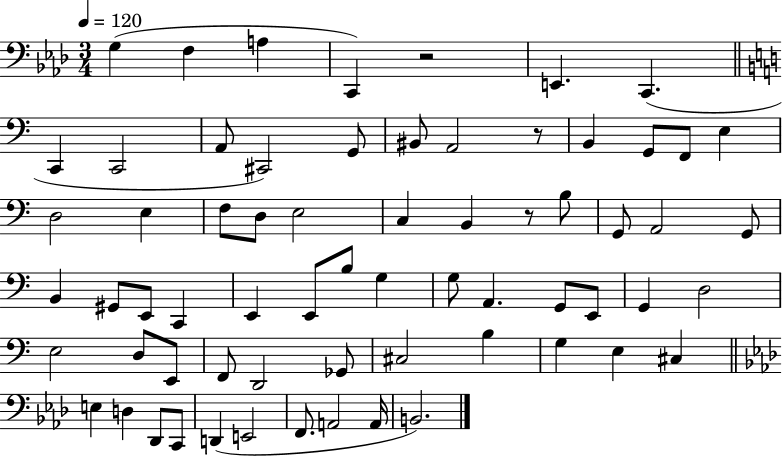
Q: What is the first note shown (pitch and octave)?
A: G3